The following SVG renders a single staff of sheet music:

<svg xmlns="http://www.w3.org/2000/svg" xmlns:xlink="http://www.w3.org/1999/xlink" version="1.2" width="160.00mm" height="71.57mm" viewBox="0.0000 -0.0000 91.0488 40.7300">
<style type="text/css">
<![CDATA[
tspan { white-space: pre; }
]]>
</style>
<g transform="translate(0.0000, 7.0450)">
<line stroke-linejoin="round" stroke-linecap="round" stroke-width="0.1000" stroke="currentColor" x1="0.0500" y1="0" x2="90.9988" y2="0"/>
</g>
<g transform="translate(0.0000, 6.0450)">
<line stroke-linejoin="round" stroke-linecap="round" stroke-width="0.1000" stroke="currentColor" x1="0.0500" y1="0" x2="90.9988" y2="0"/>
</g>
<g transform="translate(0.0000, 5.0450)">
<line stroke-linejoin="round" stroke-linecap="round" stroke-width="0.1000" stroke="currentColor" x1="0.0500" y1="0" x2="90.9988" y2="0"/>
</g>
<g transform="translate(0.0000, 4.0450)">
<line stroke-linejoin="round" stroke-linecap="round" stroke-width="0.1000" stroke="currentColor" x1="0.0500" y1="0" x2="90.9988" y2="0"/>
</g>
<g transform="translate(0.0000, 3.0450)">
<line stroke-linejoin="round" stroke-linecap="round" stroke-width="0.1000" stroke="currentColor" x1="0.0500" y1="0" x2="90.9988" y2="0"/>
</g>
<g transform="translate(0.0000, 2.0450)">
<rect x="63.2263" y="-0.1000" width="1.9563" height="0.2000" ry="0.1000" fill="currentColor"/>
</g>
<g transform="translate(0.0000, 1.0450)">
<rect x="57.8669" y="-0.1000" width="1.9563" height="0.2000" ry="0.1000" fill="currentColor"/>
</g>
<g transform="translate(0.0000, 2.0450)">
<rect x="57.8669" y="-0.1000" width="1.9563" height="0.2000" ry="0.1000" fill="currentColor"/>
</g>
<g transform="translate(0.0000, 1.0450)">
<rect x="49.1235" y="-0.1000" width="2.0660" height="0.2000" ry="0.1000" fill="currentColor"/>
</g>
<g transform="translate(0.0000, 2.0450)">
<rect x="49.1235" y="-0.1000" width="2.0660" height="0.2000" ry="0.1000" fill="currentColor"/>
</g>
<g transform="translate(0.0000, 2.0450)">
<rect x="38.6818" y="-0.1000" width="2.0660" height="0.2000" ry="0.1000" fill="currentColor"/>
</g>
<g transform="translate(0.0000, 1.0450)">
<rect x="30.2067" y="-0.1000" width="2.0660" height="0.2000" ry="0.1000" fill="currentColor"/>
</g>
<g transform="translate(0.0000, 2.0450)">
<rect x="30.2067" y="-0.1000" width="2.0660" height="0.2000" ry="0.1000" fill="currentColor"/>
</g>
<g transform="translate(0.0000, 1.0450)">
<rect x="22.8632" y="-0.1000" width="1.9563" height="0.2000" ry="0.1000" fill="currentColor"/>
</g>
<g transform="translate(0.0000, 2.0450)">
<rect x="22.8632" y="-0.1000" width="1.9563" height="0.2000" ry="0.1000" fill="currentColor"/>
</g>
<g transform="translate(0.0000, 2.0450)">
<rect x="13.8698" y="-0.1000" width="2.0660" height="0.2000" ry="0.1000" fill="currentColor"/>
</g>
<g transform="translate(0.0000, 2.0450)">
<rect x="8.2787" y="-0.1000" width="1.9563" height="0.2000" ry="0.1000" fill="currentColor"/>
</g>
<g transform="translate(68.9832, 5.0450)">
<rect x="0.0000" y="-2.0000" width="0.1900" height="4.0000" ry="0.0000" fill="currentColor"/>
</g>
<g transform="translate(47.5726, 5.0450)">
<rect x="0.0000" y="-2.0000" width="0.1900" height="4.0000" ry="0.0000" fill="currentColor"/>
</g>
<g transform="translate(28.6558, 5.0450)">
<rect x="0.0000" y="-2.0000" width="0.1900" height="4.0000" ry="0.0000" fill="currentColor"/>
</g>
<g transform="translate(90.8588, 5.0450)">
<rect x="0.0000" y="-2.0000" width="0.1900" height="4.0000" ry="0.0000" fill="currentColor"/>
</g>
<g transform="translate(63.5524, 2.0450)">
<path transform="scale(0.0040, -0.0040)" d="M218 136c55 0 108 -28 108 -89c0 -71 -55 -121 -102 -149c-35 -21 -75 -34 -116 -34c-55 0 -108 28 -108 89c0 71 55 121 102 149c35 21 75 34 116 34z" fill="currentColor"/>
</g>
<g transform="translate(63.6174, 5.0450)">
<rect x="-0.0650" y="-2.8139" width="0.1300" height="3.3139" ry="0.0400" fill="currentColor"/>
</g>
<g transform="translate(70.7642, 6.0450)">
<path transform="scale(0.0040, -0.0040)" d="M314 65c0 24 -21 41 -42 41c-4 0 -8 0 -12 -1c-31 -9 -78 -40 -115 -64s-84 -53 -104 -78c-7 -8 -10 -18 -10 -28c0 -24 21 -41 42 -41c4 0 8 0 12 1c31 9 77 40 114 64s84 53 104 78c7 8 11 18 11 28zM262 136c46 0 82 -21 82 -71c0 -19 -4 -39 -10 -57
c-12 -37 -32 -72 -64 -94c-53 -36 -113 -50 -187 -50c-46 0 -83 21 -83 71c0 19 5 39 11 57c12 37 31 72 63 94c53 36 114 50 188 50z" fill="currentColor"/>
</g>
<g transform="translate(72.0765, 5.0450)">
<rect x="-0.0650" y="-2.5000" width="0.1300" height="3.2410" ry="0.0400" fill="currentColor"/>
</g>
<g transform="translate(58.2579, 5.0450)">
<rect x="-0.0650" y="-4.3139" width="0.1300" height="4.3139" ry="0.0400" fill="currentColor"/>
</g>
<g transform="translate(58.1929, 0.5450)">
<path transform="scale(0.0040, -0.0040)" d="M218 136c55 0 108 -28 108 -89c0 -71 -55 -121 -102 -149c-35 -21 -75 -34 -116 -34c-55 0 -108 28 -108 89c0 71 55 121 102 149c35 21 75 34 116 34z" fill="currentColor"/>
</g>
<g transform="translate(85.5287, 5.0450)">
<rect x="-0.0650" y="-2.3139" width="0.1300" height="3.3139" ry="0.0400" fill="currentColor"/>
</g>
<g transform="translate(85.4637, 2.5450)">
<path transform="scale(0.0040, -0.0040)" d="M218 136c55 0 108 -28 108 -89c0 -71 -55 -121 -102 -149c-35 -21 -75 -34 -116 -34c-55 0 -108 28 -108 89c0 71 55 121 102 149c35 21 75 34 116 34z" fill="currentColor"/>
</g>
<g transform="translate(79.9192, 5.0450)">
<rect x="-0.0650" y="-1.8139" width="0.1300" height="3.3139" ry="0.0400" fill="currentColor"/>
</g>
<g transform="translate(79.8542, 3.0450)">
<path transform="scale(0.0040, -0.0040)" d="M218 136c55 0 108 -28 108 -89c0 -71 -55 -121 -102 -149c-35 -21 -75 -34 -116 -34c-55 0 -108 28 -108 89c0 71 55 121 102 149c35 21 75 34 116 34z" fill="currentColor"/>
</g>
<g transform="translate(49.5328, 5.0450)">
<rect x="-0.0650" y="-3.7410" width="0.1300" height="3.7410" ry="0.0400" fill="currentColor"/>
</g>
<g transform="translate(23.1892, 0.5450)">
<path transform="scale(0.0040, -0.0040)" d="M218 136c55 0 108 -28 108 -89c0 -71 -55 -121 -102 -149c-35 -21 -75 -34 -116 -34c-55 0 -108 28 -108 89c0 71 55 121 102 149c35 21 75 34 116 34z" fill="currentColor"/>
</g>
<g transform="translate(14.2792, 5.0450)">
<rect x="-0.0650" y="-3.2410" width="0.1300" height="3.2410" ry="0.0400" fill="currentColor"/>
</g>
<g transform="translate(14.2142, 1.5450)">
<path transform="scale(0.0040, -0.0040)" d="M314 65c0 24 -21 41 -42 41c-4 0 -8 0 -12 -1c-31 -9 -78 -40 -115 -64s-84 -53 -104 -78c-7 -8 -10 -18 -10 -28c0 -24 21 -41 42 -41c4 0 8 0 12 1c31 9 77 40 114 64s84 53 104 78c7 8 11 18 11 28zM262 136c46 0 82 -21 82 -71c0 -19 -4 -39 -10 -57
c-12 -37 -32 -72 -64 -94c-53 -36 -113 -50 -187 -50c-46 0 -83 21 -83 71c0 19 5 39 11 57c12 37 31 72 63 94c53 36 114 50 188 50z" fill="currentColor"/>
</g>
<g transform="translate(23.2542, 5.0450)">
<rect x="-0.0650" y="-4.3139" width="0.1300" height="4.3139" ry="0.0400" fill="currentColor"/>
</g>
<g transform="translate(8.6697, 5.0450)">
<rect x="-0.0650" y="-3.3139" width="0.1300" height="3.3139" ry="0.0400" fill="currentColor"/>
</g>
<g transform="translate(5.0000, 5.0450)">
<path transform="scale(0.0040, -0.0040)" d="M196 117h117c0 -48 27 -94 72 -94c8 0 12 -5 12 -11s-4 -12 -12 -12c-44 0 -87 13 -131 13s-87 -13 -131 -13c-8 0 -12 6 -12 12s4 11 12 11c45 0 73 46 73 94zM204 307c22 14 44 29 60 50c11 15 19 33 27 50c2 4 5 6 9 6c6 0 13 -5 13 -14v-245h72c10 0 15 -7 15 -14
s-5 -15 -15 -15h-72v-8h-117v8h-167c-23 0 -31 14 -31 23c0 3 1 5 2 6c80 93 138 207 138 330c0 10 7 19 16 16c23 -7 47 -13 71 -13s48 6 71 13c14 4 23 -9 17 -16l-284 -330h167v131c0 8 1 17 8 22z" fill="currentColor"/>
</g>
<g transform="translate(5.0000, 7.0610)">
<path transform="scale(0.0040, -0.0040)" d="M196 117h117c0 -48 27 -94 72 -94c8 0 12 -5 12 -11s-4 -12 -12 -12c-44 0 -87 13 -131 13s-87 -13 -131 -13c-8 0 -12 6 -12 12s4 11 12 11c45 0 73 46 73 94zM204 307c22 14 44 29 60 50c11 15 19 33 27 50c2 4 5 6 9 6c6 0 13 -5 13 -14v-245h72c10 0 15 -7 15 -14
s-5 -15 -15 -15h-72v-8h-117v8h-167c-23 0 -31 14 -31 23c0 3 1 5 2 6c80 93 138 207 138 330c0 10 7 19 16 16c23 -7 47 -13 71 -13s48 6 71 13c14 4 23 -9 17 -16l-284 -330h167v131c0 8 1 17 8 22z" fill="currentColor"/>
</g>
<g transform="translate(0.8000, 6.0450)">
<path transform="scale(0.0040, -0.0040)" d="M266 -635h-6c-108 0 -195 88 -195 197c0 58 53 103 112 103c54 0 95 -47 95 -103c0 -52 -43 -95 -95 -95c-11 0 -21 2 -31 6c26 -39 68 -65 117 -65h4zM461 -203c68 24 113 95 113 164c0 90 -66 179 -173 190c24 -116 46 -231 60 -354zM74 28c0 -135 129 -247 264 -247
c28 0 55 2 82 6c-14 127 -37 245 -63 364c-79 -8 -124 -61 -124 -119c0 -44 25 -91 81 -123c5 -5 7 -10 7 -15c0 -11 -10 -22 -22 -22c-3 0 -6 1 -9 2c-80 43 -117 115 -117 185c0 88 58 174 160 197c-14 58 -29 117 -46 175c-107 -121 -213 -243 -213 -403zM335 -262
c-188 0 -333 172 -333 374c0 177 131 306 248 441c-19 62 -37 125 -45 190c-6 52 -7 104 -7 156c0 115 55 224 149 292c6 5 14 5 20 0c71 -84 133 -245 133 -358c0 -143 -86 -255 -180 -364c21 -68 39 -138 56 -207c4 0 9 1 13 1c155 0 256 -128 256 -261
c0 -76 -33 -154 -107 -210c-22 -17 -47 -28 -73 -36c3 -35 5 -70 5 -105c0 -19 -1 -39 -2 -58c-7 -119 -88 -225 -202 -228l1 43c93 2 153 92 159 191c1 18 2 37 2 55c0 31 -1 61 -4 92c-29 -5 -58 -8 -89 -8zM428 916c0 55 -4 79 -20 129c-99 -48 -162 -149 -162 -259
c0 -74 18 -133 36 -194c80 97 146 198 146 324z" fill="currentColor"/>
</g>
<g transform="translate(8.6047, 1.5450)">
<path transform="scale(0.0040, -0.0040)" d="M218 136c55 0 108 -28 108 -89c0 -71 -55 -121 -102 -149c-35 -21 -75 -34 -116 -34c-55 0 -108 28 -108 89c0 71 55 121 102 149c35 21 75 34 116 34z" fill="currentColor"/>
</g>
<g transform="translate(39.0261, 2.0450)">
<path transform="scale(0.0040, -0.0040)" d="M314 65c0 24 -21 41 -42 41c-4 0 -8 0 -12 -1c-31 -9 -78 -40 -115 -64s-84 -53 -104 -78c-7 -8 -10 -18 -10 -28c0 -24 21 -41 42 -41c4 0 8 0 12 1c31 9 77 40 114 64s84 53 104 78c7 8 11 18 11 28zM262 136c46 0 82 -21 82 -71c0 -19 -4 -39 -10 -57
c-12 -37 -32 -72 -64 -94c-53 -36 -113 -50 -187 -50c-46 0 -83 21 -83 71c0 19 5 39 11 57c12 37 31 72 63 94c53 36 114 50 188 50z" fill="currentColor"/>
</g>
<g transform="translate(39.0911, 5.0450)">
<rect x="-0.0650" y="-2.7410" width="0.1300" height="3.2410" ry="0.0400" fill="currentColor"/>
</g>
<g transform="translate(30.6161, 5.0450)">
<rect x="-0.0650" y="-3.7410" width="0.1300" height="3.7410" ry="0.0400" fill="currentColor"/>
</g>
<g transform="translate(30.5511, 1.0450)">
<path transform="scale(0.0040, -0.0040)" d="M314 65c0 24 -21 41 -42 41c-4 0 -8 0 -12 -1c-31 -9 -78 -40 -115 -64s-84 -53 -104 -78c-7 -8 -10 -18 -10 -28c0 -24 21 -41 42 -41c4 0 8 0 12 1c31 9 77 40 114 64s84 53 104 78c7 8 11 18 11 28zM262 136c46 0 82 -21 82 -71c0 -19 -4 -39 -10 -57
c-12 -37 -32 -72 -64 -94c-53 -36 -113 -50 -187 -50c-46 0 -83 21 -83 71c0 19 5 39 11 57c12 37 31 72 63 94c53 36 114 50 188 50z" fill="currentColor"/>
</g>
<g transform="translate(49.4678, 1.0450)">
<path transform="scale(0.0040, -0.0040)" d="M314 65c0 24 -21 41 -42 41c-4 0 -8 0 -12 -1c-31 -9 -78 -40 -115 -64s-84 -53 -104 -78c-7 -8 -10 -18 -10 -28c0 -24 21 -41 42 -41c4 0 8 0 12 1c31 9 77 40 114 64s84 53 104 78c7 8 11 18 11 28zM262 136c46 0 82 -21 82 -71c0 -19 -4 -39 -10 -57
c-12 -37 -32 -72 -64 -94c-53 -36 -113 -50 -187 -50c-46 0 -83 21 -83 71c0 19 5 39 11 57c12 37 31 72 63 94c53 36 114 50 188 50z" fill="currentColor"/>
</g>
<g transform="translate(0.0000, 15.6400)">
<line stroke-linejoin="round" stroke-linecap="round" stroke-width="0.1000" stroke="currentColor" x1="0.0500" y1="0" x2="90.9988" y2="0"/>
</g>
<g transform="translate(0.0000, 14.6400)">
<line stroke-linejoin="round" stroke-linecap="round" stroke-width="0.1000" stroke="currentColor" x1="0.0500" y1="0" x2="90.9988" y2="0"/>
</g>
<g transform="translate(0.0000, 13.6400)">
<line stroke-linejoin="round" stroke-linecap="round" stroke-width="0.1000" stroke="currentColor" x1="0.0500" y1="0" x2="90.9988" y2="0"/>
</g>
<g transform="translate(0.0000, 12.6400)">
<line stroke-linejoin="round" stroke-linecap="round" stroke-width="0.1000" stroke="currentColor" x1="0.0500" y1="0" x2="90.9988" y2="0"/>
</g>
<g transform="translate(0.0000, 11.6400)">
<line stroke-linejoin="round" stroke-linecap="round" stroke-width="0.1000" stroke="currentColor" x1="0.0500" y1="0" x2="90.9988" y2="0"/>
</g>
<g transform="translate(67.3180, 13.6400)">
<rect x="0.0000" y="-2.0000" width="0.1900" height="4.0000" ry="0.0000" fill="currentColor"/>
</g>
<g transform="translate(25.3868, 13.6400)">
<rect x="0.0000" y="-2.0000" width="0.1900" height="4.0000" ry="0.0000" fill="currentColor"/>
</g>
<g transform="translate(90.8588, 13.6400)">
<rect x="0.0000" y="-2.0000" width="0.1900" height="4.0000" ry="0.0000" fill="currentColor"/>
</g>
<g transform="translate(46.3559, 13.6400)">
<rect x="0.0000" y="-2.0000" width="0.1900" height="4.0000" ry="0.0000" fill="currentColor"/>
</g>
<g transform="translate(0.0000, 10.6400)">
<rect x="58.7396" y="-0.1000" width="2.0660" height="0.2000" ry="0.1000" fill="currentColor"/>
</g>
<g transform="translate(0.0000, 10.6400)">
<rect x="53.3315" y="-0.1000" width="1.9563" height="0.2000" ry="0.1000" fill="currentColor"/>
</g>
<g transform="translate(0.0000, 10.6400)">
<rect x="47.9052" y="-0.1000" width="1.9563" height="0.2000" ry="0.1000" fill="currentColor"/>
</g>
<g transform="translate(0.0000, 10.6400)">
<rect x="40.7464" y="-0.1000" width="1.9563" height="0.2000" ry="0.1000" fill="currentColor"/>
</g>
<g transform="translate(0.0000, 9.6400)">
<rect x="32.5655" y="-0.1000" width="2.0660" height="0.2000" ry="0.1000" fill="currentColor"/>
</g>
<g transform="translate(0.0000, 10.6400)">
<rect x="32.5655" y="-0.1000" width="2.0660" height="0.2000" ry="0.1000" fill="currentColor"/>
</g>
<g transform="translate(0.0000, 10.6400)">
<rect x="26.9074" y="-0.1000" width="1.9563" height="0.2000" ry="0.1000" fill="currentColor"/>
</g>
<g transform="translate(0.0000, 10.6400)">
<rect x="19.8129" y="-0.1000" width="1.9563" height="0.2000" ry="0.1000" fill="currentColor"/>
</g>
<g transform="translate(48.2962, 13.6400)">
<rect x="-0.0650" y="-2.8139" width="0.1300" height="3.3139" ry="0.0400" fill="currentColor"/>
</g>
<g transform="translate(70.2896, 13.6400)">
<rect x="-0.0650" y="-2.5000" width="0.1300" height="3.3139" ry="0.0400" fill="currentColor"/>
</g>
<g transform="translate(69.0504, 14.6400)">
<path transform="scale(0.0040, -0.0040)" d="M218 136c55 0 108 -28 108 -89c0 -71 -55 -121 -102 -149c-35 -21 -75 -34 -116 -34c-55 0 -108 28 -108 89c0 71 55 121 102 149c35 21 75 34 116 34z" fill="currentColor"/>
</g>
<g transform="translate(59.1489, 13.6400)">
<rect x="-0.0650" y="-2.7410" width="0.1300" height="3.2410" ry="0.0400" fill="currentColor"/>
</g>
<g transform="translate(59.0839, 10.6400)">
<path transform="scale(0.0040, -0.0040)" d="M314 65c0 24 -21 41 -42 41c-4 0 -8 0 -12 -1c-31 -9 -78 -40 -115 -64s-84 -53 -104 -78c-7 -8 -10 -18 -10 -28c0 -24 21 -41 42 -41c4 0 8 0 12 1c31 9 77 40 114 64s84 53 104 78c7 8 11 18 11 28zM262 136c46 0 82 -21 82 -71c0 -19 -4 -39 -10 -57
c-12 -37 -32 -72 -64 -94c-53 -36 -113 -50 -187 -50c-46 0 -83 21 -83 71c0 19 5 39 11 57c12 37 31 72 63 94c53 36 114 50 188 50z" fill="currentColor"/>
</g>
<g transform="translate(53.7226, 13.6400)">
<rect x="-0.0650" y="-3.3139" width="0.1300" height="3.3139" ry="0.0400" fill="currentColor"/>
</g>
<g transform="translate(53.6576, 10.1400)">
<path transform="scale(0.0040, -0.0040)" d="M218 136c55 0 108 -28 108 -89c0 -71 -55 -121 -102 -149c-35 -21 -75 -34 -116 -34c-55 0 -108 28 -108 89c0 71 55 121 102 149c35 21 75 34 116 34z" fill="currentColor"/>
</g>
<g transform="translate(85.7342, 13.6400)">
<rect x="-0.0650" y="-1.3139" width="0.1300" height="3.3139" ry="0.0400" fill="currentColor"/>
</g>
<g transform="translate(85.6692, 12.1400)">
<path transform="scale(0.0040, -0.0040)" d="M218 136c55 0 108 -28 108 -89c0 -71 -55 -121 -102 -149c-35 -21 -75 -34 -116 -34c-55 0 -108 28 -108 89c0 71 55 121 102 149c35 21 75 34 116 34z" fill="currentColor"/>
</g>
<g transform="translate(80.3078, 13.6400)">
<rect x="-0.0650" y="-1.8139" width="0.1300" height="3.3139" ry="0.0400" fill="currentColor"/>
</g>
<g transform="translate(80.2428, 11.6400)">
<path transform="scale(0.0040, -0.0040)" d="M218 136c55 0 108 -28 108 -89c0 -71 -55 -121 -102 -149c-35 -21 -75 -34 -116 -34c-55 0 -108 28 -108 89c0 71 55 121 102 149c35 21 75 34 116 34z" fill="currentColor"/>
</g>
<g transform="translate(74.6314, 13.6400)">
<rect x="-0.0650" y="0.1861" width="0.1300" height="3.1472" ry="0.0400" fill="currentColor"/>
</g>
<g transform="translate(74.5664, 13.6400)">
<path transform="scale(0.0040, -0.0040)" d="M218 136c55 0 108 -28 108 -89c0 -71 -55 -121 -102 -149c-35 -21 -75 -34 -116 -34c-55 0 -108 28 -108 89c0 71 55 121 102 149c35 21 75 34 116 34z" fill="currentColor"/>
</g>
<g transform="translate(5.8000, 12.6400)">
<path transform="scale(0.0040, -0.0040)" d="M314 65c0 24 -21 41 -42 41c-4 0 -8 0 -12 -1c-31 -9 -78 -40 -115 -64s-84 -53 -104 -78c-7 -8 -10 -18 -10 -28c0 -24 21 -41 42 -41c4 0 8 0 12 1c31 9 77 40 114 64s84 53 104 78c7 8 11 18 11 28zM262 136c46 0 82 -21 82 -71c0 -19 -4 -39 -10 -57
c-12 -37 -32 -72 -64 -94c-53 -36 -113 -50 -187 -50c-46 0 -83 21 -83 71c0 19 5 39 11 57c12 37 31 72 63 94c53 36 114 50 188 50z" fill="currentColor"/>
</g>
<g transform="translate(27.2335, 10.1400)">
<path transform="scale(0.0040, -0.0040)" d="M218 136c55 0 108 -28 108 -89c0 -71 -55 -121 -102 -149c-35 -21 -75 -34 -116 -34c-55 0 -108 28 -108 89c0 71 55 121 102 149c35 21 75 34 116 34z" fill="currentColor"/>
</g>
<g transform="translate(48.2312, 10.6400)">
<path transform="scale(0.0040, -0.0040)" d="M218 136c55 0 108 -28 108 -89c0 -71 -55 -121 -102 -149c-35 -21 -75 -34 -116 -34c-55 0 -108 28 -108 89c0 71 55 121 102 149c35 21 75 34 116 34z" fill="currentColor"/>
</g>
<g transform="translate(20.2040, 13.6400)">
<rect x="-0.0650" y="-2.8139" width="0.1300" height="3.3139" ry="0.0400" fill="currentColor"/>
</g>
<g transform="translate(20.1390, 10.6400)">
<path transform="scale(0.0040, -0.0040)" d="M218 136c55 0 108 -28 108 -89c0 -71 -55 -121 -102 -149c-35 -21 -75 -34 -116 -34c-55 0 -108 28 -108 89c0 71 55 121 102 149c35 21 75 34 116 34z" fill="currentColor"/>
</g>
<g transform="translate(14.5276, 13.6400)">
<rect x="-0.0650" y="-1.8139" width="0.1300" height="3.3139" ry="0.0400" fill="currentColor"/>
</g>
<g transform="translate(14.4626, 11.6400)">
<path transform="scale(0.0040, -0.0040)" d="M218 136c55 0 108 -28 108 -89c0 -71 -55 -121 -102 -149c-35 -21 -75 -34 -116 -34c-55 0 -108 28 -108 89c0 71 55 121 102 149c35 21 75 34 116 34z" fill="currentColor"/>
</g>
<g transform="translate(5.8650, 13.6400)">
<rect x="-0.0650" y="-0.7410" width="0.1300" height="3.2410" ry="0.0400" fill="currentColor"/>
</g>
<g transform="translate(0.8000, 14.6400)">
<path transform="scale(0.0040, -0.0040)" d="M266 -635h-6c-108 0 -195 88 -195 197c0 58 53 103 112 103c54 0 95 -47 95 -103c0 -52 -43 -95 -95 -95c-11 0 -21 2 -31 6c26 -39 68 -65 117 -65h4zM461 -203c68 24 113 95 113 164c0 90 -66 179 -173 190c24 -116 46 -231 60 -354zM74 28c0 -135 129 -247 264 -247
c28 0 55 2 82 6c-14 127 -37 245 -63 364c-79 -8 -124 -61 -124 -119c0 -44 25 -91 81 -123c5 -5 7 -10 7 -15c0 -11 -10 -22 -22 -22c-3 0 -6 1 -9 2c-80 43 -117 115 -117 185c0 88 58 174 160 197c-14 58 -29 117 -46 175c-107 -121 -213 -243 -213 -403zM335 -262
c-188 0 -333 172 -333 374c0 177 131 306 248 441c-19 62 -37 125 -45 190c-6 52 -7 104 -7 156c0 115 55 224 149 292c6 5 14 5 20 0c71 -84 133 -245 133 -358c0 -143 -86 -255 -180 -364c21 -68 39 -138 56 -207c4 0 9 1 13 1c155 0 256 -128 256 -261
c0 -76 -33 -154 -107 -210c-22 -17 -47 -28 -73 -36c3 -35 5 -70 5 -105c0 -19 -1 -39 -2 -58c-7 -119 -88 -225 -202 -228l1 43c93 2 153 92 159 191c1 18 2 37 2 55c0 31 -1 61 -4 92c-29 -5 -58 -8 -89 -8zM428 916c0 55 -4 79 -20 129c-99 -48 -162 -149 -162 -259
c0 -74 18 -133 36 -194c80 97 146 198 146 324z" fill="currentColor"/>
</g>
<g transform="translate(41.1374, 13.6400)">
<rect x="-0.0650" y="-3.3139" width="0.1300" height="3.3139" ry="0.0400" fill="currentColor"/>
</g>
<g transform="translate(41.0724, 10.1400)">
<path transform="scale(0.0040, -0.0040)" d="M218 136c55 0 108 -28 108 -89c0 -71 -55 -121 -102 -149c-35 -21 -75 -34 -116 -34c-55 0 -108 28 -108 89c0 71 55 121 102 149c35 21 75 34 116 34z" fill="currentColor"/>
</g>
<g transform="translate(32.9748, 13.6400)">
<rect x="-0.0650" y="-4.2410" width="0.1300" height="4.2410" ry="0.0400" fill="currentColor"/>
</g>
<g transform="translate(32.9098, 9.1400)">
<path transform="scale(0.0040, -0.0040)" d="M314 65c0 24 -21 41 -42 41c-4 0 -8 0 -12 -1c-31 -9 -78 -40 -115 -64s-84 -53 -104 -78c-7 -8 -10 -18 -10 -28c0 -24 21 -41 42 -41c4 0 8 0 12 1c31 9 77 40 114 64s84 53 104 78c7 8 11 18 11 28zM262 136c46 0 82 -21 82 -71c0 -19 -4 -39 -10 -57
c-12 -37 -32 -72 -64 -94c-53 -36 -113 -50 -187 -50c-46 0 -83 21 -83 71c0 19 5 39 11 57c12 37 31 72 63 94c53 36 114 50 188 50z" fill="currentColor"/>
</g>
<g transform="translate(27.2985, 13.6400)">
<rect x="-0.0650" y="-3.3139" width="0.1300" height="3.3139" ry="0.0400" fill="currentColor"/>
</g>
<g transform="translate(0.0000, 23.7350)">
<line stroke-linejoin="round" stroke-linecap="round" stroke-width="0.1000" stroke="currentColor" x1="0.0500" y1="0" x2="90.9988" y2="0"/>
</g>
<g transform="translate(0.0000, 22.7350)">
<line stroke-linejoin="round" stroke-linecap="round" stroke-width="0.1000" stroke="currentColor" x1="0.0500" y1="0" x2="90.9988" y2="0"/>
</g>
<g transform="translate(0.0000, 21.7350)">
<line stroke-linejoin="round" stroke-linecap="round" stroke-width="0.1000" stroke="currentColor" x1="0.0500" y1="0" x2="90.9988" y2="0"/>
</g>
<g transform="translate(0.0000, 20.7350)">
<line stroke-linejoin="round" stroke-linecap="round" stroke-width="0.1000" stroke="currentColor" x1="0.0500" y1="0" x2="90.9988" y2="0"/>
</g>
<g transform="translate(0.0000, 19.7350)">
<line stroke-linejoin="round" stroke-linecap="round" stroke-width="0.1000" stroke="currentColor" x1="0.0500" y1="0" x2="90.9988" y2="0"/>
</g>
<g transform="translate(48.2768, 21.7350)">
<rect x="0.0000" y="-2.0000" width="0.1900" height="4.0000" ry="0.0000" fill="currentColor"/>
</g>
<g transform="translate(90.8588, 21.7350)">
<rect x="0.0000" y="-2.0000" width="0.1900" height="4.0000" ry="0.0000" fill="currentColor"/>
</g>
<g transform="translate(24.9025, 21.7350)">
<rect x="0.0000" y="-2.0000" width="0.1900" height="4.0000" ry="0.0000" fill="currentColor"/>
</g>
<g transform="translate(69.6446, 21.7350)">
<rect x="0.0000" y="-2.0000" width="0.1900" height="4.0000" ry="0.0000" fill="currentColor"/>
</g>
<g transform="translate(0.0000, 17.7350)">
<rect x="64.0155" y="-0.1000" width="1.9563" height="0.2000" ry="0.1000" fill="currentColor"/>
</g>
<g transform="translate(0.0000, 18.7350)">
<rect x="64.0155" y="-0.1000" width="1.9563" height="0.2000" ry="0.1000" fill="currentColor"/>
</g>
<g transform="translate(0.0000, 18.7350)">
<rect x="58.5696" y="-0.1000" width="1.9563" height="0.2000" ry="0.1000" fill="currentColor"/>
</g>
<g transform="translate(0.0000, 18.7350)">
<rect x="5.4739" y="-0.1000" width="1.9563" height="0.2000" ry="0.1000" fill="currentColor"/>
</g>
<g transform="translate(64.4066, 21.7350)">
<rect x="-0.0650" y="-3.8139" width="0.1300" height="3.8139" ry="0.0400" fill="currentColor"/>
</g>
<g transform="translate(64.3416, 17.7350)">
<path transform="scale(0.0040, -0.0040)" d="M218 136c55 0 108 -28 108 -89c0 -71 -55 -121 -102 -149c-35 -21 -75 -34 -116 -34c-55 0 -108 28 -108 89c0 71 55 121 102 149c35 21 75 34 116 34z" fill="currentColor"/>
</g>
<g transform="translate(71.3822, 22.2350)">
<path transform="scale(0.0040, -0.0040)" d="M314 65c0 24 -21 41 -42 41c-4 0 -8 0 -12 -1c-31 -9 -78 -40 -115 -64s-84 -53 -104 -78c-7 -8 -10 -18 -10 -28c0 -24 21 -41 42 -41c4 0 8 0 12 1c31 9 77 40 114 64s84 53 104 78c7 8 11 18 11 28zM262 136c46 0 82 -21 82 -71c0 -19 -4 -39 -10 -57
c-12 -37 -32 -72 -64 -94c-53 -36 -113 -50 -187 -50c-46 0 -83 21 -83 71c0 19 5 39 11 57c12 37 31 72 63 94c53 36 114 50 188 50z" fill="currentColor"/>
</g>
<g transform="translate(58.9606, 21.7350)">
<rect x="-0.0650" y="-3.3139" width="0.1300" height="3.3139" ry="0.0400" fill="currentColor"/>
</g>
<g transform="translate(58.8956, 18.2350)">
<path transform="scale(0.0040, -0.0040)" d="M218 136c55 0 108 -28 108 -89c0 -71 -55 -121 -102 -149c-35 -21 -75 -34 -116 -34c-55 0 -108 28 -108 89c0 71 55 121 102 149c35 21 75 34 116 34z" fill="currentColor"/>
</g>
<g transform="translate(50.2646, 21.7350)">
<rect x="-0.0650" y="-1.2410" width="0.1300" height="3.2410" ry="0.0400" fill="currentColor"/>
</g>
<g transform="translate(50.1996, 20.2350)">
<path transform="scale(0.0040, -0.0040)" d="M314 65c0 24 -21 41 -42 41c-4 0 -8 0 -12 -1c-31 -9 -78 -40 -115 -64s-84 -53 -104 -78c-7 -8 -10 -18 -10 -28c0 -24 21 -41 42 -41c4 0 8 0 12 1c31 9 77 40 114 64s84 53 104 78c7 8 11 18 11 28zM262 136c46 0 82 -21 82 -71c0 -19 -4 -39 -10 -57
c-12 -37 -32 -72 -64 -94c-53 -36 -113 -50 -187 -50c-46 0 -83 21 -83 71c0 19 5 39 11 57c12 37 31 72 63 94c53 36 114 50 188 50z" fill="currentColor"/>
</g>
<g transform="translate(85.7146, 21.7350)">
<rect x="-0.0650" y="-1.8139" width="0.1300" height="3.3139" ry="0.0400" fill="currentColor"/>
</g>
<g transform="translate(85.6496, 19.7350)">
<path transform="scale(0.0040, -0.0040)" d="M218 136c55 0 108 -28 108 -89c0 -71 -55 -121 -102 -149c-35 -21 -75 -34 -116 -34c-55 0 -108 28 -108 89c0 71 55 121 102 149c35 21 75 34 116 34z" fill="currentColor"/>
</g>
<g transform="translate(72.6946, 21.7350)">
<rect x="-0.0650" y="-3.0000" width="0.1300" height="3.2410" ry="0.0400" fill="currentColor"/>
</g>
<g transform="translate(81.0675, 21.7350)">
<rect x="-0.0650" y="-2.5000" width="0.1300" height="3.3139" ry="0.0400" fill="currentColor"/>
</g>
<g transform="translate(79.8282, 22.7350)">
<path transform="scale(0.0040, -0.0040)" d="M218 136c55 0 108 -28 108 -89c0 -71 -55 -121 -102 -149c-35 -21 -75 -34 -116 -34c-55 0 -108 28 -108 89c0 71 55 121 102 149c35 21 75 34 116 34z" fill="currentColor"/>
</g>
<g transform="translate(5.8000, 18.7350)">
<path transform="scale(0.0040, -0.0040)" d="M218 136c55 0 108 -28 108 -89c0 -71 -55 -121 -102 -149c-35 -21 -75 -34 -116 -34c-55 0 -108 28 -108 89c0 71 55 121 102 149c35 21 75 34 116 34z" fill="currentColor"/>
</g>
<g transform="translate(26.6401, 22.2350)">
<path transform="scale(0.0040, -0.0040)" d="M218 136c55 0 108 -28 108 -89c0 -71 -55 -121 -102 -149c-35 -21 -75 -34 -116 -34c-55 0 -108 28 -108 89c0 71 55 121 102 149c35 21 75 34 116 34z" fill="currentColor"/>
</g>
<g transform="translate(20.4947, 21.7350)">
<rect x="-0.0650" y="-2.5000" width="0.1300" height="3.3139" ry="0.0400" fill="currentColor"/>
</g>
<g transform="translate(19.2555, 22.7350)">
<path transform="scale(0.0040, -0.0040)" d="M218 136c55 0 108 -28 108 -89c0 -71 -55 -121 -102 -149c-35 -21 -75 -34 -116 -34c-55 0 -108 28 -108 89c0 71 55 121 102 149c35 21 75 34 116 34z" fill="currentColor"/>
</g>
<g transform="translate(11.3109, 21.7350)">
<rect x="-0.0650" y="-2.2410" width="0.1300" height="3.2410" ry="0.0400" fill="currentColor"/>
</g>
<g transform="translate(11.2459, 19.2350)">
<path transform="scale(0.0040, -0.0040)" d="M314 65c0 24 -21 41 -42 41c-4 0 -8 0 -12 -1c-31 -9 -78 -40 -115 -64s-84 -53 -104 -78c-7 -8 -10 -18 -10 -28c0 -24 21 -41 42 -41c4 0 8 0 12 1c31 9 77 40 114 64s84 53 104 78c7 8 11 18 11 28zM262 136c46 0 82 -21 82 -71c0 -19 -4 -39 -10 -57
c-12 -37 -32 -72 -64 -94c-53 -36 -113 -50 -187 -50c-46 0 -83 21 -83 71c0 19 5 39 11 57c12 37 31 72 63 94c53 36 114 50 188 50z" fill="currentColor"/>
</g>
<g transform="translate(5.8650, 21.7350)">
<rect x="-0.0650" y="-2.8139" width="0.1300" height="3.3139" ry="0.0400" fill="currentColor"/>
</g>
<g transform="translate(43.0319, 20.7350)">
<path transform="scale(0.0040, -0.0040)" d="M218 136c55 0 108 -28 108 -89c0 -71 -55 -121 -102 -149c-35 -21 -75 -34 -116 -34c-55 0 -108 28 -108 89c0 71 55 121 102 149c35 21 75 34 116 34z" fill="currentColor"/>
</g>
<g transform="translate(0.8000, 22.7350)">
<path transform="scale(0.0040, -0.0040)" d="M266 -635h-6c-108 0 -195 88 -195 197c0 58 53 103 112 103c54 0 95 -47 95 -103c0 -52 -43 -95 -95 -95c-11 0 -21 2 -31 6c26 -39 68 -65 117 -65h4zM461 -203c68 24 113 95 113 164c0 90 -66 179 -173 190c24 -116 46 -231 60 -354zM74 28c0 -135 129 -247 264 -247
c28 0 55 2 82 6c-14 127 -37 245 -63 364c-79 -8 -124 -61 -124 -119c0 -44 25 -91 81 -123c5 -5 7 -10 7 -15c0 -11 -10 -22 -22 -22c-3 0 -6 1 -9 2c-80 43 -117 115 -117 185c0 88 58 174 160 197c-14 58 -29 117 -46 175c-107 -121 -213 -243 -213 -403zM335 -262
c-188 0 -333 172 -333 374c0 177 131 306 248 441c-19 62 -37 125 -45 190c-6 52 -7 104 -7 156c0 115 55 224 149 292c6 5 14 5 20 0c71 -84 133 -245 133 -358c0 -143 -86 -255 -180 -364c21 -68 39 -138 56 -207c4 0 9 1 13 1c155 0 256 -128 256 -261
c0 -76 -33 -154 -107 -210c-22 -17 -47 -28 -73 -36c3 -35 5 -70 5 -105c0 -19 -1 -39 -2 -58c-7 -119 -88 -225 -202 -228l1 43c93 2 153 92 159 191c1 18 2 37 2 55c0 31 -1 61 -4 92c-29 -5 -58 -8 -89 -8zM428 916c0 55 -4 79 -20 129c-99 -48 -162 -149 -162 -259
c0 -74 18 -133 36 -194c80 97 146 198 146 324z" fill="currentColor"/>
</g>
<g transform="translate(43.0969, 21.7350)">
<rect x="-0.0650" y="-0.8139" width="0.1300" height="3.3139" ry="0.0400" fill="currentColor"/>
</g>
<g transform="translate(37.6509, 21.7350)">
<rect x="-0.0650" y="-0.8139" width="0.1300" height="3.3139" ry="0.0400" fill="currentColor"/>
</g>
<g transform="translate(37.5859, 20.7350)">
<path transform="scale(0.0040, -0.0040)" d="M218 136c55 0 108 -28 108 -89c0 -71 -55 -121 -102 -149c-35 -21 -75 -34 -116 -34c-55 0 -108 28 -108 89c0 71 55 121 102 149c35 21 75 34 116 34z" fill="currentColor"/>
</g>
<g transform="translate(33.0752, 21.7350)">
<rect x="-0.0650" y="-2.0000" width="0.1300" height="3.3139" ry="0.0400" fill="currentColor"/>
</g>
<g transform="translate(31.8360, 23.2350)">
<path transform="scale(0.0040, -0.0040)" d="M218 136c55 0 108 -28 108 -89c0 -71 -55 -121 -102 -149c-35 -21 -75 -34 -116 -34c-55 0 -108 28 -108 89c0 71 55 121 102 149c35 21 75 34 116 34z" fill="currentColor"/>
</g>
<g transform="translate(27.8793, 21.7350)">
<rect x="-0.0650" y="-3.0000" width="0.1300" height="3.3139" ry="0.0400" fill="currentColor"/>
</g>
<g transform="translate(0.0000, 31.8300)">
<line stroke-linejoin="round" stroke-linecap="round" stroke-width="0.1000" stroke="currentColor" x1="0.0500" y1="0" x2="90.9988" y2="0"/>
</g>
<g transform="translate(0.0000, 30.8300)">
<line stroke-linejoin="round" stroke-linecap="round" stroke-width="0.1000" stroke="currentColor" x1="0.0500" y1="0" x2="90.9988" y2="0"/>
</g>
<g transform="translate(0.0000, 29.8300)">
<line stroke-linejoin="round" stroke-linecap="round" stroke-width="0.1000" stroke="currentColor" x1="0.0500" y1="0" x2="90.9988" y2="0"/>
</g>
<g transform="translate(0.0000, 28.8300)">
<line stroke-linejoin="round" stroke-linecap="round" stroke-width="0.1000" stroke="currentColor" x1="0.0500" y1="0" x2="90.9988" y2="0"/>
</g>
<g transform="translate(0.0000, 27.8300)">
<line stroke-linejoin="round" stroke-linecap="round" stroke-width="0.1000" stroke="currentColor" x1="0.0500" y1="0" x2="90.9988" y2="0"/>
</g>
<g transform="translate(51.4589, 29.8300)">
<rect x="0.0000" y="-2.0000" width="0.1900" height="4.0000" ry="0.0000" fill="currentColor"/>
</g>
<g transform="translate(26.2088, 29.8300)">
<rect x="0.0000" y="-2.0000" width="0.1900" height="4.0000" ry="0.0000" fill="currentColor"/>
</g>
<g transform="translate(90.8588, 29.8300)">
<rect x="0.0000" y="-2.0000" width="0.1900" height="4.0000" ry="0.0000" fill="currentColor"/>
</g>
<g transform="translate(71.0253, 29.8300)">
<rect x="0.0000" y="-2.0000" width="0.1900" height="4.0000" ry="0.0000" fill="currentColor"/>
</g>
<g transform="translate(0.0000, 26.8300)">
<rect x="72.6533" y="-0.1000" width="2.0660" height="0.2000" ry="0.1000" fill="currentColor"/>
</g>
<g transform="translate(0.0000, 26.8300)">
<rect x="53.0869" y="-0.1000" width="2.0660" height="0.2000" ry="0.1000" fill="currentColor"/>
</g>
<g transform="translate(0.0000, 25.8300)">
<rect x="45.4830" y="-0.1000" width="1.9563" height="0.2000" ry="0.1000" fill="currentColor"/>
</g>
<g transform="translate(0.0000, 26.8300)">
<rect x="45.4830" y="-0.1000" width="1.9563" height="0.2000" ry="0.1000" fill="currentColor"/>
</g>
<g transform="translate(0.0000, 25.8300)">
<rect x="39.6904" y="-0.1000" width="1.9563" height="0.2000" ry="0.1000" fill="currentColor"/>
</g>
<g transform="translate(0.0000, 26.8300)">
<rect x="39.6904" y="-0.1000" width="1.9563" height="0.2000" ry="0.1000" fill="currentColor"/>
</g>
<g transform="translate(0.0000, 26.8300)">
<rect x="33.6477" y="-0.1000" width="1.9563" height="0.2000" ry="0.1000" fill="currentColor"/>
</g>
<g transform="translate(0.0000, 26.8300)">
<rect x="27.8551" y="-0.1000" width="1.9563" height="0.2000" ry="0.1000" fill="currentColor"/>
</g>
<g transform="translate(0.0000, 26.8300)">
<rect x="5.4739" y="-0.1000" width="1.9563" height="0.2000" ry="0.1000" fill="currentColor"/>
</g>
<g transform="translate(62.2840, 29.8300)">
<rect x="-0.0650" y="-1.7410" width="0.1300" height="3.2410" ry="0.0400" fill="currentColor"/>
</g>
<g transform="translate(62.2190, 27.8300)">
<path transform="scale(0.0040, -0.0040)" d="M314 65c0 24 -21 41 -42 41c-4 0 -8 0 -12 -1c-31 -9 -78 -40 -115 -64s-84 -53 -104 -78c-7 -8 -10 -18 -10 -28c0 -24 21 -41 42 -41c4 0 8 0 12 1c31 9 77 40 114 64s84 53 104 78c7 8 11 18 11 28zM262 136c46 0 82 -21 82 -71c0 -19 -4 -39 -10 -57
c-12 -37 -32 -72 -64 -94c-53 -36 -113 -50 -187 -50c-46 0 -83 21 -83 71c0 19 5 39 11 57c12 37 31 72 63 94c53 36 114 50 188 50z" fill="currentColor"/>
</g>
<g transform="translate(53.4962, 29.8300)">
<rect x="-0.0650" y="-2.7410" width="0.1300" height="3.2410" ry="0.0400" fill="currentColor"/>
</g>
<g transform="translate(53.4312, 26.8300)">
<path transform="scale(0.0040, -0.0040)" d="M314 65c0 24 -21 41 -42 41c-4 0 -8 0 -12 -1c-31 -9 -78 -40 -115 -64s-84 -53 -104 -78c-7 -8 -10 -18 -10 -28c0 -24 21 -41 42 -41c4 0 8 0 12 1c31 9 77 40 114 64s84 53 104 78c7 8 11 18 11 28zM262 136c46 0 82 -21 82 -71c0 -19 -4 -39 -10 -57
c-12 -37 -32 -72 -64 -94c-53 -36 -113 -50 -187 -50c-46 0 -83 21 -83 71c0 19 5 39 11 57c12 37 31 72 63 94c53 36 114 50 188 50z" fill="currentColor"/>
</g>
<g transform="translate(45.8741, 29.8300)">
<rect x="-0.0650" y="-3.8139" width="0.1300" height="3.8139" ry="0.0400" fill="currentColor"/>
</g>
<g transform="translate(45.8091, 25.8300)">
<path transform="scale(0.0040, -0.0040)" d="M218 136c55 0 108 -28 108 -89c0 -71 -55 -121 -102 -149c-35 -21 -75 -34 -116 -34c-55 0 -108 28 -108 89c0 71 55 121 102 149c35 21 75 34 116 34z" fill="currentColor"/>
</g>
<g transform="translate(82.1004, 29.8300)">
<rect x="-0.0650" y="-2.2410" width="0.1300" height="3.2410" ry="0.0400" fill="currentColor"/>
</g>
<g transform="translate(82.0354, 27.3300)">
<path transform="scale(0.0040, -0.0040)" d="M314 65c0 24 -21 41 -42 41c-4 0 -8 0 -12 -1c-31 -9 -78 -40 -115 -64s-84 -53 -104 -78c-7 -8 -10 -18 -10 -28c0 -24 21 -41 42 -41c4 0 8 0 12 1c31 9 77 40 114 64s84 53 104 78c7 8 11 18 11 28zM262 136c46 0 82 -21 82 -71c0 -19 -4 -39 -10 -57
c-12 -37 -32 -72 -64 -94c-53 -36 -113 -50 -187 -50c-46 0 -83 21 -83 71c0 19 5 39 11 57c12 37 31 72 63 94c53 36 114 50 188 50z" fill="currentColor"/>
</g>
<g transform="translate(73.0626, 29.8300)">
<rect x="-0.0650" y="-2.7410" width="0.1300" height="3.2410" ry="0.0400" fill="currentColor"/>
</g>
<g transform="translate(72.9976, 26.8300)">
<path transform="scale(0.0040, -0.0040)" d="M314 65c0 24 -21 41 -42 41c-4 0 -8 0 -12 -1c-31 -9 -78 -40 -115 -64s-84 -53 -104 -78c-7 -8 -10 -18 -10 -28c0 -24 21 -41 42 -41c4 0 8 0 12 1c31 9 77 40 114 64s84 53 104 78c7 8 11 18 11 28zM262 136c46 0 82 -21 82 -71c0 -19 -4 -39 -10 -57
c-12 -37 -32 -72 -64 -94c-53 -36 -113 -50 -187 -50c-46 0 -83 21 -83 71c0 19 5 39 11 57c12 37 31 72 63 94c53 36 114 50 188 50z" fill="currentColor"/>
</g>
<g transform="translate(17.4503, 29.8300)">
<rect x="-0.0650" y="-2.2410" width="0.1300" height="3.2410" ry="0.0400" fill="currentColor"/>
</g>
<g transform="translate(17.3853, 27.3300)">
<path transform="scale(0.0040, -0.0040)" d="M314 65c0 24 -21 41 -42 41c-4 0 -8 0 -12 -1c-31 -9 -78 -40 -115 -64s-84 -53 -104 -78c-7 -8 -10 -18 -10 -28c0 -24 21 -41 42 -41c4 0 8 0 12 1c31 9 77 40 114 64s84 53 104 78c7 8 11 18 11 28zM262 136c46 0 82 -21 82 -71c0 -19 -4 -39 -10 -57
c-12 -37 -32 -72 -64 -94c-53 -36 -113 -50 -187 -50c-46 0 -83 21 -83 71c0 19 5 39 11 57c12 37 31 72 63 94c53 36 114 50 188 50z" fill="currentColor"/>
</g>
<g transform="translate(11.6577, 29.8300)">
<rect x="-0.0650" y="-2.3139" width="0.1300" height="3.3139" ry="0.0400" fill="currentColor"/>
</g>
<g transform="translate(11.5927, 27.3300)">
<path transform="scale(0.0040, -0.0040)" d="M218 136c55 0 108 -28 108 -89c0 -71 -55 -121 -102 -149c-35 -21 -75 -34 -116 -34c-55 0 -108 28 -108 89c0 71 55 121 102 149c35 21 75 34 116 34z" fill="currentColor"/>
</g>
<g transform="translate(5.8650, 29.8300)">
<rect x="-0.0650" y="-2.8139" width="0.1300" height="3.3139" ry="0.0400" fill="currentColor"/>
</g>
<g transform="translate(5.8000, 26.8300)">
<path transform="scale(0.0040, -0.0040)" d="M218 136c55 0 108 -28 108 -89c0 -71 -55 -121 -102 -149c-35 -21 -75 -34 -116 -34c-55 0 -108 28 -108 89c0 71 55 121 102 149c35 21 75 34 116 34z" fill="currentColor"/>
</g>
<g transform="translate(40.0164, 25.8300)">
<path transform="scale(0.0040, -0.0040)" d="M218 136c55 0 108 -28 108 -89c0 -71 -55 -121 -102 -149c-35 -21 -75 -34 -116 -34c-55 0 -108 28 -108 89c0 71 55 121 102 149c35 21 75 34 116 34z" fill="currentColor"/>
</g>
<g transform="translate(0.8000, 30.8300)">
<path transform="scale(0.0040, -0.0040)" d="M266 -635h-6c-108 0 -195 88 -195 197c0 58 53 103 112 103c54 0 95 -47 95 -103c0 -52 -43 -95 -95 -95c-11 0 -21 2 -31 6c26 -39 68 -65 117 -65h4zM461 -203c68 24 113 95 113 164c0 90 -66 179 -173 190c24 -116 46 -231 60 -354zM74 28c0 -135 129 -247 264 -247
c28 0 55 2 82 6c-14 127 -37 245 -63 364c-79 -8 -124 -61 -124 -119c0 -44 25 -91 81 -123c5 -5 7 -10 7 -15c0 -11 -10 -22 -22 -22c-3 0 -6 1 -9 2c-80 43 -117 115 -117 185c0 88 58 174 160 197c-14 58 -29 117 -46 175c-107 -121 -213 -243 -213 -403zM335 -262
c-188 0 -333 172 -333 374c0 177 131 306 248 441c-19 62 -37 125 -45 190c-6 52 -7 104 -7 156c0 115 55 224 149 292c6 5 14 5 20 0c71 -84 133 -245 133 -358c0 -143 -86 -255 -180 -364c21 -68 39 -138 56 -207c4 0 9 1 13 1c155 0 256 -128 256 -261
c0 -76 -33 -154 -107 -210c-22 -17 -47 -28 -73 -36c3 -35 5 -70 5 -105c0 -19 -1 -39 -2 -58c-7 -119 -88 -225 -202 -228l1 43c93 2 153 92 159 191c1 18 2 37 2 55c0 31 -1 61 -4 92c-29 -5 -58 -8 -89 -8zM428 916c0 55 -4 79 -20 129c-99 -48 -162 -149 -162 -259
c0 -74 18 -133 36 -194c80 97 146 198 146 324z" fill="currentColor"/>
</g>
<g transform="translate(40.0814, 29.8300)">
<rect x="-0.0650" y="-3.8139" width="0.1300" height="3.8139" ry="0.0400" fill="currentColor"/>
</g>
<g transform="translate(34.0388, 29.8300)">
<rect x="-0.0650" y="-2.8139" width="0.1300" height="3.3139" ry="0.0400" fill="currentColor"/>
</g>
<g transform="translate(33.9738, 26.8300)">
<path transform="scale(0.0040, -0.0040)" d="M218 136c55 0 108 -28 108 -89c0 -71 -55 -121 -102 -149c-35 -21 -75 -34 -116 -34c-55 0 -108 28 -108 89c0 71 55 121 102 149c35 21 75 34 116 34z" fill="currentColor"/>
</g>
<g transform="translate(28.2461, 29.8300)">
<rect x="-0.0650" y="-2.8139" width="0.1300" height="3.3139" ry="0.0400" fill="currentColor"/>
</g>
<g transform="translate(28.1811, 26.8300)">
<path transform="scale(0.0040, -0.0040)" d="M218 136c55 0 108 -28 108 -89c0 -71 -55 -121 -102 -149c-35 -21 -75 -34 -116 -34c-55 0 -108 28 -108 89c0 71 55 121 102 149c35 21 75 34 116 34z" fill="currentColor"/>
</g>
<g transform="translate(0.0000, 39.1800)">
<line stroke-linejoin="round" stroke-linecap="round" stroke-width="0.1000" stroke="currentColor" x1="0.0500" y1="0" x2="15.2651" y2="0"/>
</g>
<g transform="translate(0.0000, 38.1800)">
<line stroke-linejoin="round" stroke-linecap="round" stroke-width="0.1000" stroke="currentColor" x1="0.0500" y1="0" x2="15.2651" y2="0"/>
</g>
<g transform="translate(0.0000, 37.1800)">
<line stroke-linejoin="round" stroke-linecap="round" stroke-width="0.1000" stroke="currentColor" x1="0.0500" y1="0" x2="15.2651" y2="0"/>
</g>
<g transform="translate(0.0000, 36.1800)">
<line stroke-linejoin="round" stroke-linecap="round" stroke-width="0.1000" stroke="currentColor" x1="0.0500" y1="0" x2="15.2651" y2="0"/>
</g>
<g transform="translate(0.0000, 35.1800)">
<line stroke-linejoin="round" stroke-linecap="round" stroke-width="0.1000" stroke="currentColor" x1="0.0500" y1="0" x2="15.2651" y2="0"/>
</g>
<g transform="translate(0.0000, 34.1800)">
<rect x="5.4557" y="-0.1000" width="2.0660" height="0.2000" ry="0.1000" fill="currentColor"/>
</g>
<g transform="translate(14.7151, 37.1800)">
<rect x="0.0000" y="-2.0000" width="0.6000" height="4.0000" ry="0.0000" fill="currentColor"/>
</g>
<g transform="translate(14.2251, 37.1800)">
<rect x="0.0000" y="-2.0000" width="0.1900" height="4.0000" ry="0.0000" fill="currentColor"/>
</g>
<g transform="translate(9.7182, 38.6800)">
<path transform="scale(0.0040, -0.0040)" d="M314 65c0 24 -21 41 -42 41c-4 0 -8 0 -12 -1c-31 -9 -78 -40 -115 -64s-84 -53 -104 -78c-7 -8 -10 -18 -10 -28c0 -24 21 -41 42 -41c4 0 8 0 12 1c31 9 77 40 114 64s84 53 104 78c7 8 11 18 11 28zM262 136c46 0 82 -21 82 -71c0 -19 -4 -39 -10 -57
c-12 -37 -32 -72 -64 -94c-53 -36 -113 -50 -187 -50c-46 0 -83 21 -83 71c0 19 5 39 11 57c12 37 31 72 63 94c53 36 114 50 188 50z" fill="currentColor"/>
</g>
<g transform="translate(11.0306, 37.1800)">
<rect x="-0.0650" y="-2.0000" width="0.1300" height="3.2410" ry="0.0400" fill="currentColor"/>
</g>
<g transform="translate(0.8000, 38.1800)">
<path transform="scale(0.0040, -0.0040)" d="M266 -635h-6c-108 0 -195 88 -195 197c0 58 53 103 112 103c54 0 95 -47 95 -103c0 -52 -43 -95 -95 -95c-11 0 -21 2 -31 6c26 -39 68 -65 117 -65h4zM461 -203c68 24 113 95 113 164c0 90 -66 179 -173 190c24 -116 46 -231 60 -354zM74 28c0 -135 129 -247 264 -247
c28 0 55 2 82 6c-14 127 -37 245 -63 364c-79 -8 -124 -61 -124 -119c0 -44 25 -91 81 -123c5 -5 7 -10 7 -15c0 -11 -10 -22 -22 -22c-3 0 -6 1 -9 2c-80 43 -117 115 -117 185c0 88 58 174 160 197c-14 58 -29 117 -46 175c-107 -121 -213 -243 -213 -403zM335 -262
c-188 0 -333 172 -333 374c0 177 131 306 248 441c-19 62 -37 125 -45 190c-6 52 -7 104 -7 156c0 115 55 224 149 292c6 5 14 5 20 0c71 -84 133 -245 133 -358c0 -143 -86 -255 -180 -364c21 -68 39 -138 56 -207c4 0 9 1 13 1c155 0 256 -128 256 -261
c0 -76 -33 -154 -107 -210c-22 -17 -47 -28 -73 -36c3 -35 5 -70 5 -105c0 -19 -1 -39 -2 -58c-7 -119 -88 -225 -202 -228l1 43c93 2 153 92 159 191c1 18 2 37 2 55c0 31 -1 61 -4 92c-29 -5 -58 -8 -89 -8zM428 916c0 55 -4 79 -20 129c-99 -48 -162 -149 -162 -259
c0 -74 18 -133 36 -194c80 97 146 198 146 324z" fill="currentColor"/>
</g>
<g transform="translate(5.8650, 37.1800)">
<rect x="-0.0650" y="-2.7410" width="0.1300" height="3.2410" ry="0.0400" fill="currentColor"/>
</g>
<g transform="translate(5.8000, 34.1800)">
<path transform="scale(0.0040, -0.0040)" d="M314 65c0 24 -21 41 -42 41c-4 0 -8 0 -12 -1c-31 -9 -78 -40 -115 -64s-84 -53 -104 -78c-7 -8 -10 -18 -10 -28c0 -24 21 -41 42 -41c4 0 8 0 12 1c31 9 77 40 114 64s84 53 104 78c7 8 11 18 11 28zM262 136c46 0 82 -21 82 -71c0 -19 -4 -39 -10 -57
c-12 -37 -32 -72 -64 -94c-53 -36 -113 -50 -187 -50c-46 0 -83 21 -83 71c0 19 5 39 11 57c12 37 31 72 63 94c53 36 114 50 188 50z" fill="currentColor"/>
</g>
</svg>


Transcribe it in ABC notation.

X:1
T:
M:4/4
L:1/8
K:C
b2 b4 d'2 | c'4 a4 | c'4 d'2 a2 | G4 f2 g2 |
d4 f2 a2 | b2 d'4 b2 | a2 b2 a4 | G2 B2 f2 e2 |
a2 g4 G2 | A2 F2 d2 d2 | e4 b2 c'2 | A4 G2 f2 |
a2 g2 g4 | a2 a2 c'2 c'2 | a4 f4 | a4 g4 |
a4 F4 |]